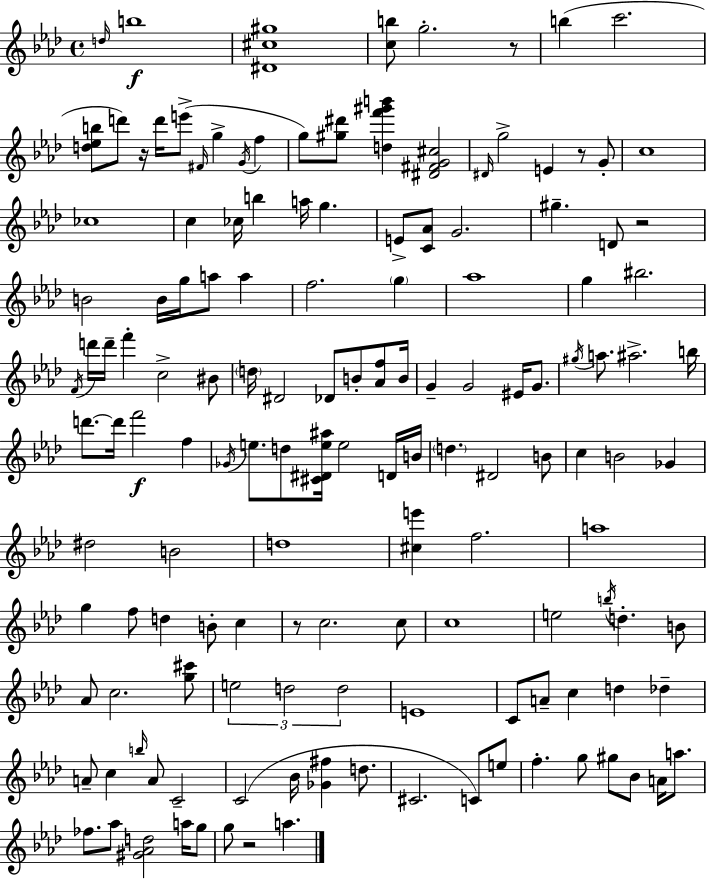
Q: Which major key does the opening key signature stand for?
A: Ab major